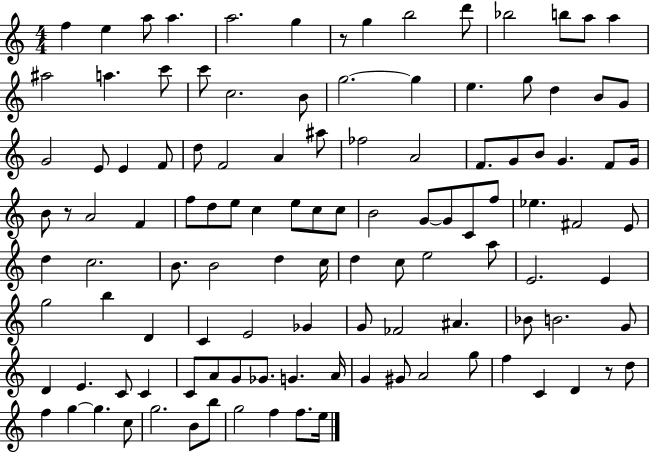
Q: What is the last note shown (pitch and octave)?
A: E5